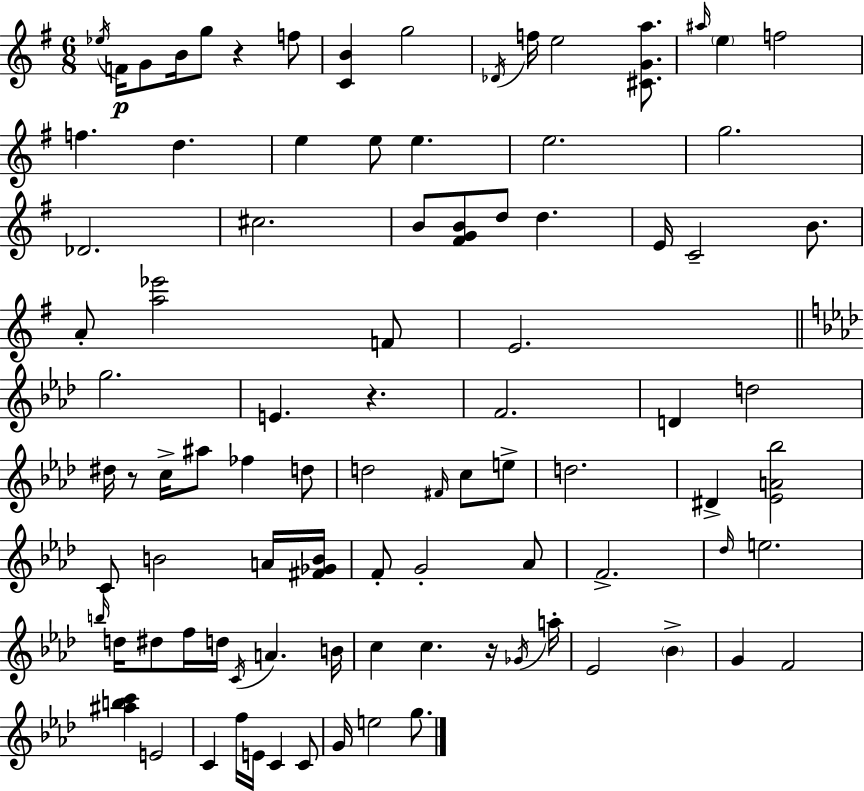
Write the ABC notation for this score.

X:1
T:
M:6/8
L:1/8
K:Em
{/_e/2} !p!=F/2 G B/2 g z2 =f | [CB]2 g4 | {/_D/2} =f/2 e4 [^CGa]3/2 | {^a/2} e2 =f4 |
=f3 d3 | e2 e e3 | e6 | g6 |
_D6 | ^c6 | B [FGB] d d3 | E/2 !tenuto!C4 B3/2 |
.A [a_e']4 =F | E6 ||
K:Fm
g6 | =E3 z3 | F6 | =D2 =d4 |
^d/2 z !accent!c/2 ^a _f2 =d | =d4 {^F/2} c !accent!=e | =d6 | !accent!^D2 [E=Ab]4 |
C =B4 =A/2 [^F_G=B]/2 | .F .G4 A | !accent!F6 | {d/2} =e6 |
{=b/2} =d/2 ^d f/2 =d/2 {/C/2} =A3 =B/2 | c2 c3 z/2 {/_G/2} .=a/2 | E4 !accent!B2 | G2 F4 |
[^a=bc']2 =E4 | C2 f/2 =E/2 C2 C | G/2 =e4 g3/2 |]